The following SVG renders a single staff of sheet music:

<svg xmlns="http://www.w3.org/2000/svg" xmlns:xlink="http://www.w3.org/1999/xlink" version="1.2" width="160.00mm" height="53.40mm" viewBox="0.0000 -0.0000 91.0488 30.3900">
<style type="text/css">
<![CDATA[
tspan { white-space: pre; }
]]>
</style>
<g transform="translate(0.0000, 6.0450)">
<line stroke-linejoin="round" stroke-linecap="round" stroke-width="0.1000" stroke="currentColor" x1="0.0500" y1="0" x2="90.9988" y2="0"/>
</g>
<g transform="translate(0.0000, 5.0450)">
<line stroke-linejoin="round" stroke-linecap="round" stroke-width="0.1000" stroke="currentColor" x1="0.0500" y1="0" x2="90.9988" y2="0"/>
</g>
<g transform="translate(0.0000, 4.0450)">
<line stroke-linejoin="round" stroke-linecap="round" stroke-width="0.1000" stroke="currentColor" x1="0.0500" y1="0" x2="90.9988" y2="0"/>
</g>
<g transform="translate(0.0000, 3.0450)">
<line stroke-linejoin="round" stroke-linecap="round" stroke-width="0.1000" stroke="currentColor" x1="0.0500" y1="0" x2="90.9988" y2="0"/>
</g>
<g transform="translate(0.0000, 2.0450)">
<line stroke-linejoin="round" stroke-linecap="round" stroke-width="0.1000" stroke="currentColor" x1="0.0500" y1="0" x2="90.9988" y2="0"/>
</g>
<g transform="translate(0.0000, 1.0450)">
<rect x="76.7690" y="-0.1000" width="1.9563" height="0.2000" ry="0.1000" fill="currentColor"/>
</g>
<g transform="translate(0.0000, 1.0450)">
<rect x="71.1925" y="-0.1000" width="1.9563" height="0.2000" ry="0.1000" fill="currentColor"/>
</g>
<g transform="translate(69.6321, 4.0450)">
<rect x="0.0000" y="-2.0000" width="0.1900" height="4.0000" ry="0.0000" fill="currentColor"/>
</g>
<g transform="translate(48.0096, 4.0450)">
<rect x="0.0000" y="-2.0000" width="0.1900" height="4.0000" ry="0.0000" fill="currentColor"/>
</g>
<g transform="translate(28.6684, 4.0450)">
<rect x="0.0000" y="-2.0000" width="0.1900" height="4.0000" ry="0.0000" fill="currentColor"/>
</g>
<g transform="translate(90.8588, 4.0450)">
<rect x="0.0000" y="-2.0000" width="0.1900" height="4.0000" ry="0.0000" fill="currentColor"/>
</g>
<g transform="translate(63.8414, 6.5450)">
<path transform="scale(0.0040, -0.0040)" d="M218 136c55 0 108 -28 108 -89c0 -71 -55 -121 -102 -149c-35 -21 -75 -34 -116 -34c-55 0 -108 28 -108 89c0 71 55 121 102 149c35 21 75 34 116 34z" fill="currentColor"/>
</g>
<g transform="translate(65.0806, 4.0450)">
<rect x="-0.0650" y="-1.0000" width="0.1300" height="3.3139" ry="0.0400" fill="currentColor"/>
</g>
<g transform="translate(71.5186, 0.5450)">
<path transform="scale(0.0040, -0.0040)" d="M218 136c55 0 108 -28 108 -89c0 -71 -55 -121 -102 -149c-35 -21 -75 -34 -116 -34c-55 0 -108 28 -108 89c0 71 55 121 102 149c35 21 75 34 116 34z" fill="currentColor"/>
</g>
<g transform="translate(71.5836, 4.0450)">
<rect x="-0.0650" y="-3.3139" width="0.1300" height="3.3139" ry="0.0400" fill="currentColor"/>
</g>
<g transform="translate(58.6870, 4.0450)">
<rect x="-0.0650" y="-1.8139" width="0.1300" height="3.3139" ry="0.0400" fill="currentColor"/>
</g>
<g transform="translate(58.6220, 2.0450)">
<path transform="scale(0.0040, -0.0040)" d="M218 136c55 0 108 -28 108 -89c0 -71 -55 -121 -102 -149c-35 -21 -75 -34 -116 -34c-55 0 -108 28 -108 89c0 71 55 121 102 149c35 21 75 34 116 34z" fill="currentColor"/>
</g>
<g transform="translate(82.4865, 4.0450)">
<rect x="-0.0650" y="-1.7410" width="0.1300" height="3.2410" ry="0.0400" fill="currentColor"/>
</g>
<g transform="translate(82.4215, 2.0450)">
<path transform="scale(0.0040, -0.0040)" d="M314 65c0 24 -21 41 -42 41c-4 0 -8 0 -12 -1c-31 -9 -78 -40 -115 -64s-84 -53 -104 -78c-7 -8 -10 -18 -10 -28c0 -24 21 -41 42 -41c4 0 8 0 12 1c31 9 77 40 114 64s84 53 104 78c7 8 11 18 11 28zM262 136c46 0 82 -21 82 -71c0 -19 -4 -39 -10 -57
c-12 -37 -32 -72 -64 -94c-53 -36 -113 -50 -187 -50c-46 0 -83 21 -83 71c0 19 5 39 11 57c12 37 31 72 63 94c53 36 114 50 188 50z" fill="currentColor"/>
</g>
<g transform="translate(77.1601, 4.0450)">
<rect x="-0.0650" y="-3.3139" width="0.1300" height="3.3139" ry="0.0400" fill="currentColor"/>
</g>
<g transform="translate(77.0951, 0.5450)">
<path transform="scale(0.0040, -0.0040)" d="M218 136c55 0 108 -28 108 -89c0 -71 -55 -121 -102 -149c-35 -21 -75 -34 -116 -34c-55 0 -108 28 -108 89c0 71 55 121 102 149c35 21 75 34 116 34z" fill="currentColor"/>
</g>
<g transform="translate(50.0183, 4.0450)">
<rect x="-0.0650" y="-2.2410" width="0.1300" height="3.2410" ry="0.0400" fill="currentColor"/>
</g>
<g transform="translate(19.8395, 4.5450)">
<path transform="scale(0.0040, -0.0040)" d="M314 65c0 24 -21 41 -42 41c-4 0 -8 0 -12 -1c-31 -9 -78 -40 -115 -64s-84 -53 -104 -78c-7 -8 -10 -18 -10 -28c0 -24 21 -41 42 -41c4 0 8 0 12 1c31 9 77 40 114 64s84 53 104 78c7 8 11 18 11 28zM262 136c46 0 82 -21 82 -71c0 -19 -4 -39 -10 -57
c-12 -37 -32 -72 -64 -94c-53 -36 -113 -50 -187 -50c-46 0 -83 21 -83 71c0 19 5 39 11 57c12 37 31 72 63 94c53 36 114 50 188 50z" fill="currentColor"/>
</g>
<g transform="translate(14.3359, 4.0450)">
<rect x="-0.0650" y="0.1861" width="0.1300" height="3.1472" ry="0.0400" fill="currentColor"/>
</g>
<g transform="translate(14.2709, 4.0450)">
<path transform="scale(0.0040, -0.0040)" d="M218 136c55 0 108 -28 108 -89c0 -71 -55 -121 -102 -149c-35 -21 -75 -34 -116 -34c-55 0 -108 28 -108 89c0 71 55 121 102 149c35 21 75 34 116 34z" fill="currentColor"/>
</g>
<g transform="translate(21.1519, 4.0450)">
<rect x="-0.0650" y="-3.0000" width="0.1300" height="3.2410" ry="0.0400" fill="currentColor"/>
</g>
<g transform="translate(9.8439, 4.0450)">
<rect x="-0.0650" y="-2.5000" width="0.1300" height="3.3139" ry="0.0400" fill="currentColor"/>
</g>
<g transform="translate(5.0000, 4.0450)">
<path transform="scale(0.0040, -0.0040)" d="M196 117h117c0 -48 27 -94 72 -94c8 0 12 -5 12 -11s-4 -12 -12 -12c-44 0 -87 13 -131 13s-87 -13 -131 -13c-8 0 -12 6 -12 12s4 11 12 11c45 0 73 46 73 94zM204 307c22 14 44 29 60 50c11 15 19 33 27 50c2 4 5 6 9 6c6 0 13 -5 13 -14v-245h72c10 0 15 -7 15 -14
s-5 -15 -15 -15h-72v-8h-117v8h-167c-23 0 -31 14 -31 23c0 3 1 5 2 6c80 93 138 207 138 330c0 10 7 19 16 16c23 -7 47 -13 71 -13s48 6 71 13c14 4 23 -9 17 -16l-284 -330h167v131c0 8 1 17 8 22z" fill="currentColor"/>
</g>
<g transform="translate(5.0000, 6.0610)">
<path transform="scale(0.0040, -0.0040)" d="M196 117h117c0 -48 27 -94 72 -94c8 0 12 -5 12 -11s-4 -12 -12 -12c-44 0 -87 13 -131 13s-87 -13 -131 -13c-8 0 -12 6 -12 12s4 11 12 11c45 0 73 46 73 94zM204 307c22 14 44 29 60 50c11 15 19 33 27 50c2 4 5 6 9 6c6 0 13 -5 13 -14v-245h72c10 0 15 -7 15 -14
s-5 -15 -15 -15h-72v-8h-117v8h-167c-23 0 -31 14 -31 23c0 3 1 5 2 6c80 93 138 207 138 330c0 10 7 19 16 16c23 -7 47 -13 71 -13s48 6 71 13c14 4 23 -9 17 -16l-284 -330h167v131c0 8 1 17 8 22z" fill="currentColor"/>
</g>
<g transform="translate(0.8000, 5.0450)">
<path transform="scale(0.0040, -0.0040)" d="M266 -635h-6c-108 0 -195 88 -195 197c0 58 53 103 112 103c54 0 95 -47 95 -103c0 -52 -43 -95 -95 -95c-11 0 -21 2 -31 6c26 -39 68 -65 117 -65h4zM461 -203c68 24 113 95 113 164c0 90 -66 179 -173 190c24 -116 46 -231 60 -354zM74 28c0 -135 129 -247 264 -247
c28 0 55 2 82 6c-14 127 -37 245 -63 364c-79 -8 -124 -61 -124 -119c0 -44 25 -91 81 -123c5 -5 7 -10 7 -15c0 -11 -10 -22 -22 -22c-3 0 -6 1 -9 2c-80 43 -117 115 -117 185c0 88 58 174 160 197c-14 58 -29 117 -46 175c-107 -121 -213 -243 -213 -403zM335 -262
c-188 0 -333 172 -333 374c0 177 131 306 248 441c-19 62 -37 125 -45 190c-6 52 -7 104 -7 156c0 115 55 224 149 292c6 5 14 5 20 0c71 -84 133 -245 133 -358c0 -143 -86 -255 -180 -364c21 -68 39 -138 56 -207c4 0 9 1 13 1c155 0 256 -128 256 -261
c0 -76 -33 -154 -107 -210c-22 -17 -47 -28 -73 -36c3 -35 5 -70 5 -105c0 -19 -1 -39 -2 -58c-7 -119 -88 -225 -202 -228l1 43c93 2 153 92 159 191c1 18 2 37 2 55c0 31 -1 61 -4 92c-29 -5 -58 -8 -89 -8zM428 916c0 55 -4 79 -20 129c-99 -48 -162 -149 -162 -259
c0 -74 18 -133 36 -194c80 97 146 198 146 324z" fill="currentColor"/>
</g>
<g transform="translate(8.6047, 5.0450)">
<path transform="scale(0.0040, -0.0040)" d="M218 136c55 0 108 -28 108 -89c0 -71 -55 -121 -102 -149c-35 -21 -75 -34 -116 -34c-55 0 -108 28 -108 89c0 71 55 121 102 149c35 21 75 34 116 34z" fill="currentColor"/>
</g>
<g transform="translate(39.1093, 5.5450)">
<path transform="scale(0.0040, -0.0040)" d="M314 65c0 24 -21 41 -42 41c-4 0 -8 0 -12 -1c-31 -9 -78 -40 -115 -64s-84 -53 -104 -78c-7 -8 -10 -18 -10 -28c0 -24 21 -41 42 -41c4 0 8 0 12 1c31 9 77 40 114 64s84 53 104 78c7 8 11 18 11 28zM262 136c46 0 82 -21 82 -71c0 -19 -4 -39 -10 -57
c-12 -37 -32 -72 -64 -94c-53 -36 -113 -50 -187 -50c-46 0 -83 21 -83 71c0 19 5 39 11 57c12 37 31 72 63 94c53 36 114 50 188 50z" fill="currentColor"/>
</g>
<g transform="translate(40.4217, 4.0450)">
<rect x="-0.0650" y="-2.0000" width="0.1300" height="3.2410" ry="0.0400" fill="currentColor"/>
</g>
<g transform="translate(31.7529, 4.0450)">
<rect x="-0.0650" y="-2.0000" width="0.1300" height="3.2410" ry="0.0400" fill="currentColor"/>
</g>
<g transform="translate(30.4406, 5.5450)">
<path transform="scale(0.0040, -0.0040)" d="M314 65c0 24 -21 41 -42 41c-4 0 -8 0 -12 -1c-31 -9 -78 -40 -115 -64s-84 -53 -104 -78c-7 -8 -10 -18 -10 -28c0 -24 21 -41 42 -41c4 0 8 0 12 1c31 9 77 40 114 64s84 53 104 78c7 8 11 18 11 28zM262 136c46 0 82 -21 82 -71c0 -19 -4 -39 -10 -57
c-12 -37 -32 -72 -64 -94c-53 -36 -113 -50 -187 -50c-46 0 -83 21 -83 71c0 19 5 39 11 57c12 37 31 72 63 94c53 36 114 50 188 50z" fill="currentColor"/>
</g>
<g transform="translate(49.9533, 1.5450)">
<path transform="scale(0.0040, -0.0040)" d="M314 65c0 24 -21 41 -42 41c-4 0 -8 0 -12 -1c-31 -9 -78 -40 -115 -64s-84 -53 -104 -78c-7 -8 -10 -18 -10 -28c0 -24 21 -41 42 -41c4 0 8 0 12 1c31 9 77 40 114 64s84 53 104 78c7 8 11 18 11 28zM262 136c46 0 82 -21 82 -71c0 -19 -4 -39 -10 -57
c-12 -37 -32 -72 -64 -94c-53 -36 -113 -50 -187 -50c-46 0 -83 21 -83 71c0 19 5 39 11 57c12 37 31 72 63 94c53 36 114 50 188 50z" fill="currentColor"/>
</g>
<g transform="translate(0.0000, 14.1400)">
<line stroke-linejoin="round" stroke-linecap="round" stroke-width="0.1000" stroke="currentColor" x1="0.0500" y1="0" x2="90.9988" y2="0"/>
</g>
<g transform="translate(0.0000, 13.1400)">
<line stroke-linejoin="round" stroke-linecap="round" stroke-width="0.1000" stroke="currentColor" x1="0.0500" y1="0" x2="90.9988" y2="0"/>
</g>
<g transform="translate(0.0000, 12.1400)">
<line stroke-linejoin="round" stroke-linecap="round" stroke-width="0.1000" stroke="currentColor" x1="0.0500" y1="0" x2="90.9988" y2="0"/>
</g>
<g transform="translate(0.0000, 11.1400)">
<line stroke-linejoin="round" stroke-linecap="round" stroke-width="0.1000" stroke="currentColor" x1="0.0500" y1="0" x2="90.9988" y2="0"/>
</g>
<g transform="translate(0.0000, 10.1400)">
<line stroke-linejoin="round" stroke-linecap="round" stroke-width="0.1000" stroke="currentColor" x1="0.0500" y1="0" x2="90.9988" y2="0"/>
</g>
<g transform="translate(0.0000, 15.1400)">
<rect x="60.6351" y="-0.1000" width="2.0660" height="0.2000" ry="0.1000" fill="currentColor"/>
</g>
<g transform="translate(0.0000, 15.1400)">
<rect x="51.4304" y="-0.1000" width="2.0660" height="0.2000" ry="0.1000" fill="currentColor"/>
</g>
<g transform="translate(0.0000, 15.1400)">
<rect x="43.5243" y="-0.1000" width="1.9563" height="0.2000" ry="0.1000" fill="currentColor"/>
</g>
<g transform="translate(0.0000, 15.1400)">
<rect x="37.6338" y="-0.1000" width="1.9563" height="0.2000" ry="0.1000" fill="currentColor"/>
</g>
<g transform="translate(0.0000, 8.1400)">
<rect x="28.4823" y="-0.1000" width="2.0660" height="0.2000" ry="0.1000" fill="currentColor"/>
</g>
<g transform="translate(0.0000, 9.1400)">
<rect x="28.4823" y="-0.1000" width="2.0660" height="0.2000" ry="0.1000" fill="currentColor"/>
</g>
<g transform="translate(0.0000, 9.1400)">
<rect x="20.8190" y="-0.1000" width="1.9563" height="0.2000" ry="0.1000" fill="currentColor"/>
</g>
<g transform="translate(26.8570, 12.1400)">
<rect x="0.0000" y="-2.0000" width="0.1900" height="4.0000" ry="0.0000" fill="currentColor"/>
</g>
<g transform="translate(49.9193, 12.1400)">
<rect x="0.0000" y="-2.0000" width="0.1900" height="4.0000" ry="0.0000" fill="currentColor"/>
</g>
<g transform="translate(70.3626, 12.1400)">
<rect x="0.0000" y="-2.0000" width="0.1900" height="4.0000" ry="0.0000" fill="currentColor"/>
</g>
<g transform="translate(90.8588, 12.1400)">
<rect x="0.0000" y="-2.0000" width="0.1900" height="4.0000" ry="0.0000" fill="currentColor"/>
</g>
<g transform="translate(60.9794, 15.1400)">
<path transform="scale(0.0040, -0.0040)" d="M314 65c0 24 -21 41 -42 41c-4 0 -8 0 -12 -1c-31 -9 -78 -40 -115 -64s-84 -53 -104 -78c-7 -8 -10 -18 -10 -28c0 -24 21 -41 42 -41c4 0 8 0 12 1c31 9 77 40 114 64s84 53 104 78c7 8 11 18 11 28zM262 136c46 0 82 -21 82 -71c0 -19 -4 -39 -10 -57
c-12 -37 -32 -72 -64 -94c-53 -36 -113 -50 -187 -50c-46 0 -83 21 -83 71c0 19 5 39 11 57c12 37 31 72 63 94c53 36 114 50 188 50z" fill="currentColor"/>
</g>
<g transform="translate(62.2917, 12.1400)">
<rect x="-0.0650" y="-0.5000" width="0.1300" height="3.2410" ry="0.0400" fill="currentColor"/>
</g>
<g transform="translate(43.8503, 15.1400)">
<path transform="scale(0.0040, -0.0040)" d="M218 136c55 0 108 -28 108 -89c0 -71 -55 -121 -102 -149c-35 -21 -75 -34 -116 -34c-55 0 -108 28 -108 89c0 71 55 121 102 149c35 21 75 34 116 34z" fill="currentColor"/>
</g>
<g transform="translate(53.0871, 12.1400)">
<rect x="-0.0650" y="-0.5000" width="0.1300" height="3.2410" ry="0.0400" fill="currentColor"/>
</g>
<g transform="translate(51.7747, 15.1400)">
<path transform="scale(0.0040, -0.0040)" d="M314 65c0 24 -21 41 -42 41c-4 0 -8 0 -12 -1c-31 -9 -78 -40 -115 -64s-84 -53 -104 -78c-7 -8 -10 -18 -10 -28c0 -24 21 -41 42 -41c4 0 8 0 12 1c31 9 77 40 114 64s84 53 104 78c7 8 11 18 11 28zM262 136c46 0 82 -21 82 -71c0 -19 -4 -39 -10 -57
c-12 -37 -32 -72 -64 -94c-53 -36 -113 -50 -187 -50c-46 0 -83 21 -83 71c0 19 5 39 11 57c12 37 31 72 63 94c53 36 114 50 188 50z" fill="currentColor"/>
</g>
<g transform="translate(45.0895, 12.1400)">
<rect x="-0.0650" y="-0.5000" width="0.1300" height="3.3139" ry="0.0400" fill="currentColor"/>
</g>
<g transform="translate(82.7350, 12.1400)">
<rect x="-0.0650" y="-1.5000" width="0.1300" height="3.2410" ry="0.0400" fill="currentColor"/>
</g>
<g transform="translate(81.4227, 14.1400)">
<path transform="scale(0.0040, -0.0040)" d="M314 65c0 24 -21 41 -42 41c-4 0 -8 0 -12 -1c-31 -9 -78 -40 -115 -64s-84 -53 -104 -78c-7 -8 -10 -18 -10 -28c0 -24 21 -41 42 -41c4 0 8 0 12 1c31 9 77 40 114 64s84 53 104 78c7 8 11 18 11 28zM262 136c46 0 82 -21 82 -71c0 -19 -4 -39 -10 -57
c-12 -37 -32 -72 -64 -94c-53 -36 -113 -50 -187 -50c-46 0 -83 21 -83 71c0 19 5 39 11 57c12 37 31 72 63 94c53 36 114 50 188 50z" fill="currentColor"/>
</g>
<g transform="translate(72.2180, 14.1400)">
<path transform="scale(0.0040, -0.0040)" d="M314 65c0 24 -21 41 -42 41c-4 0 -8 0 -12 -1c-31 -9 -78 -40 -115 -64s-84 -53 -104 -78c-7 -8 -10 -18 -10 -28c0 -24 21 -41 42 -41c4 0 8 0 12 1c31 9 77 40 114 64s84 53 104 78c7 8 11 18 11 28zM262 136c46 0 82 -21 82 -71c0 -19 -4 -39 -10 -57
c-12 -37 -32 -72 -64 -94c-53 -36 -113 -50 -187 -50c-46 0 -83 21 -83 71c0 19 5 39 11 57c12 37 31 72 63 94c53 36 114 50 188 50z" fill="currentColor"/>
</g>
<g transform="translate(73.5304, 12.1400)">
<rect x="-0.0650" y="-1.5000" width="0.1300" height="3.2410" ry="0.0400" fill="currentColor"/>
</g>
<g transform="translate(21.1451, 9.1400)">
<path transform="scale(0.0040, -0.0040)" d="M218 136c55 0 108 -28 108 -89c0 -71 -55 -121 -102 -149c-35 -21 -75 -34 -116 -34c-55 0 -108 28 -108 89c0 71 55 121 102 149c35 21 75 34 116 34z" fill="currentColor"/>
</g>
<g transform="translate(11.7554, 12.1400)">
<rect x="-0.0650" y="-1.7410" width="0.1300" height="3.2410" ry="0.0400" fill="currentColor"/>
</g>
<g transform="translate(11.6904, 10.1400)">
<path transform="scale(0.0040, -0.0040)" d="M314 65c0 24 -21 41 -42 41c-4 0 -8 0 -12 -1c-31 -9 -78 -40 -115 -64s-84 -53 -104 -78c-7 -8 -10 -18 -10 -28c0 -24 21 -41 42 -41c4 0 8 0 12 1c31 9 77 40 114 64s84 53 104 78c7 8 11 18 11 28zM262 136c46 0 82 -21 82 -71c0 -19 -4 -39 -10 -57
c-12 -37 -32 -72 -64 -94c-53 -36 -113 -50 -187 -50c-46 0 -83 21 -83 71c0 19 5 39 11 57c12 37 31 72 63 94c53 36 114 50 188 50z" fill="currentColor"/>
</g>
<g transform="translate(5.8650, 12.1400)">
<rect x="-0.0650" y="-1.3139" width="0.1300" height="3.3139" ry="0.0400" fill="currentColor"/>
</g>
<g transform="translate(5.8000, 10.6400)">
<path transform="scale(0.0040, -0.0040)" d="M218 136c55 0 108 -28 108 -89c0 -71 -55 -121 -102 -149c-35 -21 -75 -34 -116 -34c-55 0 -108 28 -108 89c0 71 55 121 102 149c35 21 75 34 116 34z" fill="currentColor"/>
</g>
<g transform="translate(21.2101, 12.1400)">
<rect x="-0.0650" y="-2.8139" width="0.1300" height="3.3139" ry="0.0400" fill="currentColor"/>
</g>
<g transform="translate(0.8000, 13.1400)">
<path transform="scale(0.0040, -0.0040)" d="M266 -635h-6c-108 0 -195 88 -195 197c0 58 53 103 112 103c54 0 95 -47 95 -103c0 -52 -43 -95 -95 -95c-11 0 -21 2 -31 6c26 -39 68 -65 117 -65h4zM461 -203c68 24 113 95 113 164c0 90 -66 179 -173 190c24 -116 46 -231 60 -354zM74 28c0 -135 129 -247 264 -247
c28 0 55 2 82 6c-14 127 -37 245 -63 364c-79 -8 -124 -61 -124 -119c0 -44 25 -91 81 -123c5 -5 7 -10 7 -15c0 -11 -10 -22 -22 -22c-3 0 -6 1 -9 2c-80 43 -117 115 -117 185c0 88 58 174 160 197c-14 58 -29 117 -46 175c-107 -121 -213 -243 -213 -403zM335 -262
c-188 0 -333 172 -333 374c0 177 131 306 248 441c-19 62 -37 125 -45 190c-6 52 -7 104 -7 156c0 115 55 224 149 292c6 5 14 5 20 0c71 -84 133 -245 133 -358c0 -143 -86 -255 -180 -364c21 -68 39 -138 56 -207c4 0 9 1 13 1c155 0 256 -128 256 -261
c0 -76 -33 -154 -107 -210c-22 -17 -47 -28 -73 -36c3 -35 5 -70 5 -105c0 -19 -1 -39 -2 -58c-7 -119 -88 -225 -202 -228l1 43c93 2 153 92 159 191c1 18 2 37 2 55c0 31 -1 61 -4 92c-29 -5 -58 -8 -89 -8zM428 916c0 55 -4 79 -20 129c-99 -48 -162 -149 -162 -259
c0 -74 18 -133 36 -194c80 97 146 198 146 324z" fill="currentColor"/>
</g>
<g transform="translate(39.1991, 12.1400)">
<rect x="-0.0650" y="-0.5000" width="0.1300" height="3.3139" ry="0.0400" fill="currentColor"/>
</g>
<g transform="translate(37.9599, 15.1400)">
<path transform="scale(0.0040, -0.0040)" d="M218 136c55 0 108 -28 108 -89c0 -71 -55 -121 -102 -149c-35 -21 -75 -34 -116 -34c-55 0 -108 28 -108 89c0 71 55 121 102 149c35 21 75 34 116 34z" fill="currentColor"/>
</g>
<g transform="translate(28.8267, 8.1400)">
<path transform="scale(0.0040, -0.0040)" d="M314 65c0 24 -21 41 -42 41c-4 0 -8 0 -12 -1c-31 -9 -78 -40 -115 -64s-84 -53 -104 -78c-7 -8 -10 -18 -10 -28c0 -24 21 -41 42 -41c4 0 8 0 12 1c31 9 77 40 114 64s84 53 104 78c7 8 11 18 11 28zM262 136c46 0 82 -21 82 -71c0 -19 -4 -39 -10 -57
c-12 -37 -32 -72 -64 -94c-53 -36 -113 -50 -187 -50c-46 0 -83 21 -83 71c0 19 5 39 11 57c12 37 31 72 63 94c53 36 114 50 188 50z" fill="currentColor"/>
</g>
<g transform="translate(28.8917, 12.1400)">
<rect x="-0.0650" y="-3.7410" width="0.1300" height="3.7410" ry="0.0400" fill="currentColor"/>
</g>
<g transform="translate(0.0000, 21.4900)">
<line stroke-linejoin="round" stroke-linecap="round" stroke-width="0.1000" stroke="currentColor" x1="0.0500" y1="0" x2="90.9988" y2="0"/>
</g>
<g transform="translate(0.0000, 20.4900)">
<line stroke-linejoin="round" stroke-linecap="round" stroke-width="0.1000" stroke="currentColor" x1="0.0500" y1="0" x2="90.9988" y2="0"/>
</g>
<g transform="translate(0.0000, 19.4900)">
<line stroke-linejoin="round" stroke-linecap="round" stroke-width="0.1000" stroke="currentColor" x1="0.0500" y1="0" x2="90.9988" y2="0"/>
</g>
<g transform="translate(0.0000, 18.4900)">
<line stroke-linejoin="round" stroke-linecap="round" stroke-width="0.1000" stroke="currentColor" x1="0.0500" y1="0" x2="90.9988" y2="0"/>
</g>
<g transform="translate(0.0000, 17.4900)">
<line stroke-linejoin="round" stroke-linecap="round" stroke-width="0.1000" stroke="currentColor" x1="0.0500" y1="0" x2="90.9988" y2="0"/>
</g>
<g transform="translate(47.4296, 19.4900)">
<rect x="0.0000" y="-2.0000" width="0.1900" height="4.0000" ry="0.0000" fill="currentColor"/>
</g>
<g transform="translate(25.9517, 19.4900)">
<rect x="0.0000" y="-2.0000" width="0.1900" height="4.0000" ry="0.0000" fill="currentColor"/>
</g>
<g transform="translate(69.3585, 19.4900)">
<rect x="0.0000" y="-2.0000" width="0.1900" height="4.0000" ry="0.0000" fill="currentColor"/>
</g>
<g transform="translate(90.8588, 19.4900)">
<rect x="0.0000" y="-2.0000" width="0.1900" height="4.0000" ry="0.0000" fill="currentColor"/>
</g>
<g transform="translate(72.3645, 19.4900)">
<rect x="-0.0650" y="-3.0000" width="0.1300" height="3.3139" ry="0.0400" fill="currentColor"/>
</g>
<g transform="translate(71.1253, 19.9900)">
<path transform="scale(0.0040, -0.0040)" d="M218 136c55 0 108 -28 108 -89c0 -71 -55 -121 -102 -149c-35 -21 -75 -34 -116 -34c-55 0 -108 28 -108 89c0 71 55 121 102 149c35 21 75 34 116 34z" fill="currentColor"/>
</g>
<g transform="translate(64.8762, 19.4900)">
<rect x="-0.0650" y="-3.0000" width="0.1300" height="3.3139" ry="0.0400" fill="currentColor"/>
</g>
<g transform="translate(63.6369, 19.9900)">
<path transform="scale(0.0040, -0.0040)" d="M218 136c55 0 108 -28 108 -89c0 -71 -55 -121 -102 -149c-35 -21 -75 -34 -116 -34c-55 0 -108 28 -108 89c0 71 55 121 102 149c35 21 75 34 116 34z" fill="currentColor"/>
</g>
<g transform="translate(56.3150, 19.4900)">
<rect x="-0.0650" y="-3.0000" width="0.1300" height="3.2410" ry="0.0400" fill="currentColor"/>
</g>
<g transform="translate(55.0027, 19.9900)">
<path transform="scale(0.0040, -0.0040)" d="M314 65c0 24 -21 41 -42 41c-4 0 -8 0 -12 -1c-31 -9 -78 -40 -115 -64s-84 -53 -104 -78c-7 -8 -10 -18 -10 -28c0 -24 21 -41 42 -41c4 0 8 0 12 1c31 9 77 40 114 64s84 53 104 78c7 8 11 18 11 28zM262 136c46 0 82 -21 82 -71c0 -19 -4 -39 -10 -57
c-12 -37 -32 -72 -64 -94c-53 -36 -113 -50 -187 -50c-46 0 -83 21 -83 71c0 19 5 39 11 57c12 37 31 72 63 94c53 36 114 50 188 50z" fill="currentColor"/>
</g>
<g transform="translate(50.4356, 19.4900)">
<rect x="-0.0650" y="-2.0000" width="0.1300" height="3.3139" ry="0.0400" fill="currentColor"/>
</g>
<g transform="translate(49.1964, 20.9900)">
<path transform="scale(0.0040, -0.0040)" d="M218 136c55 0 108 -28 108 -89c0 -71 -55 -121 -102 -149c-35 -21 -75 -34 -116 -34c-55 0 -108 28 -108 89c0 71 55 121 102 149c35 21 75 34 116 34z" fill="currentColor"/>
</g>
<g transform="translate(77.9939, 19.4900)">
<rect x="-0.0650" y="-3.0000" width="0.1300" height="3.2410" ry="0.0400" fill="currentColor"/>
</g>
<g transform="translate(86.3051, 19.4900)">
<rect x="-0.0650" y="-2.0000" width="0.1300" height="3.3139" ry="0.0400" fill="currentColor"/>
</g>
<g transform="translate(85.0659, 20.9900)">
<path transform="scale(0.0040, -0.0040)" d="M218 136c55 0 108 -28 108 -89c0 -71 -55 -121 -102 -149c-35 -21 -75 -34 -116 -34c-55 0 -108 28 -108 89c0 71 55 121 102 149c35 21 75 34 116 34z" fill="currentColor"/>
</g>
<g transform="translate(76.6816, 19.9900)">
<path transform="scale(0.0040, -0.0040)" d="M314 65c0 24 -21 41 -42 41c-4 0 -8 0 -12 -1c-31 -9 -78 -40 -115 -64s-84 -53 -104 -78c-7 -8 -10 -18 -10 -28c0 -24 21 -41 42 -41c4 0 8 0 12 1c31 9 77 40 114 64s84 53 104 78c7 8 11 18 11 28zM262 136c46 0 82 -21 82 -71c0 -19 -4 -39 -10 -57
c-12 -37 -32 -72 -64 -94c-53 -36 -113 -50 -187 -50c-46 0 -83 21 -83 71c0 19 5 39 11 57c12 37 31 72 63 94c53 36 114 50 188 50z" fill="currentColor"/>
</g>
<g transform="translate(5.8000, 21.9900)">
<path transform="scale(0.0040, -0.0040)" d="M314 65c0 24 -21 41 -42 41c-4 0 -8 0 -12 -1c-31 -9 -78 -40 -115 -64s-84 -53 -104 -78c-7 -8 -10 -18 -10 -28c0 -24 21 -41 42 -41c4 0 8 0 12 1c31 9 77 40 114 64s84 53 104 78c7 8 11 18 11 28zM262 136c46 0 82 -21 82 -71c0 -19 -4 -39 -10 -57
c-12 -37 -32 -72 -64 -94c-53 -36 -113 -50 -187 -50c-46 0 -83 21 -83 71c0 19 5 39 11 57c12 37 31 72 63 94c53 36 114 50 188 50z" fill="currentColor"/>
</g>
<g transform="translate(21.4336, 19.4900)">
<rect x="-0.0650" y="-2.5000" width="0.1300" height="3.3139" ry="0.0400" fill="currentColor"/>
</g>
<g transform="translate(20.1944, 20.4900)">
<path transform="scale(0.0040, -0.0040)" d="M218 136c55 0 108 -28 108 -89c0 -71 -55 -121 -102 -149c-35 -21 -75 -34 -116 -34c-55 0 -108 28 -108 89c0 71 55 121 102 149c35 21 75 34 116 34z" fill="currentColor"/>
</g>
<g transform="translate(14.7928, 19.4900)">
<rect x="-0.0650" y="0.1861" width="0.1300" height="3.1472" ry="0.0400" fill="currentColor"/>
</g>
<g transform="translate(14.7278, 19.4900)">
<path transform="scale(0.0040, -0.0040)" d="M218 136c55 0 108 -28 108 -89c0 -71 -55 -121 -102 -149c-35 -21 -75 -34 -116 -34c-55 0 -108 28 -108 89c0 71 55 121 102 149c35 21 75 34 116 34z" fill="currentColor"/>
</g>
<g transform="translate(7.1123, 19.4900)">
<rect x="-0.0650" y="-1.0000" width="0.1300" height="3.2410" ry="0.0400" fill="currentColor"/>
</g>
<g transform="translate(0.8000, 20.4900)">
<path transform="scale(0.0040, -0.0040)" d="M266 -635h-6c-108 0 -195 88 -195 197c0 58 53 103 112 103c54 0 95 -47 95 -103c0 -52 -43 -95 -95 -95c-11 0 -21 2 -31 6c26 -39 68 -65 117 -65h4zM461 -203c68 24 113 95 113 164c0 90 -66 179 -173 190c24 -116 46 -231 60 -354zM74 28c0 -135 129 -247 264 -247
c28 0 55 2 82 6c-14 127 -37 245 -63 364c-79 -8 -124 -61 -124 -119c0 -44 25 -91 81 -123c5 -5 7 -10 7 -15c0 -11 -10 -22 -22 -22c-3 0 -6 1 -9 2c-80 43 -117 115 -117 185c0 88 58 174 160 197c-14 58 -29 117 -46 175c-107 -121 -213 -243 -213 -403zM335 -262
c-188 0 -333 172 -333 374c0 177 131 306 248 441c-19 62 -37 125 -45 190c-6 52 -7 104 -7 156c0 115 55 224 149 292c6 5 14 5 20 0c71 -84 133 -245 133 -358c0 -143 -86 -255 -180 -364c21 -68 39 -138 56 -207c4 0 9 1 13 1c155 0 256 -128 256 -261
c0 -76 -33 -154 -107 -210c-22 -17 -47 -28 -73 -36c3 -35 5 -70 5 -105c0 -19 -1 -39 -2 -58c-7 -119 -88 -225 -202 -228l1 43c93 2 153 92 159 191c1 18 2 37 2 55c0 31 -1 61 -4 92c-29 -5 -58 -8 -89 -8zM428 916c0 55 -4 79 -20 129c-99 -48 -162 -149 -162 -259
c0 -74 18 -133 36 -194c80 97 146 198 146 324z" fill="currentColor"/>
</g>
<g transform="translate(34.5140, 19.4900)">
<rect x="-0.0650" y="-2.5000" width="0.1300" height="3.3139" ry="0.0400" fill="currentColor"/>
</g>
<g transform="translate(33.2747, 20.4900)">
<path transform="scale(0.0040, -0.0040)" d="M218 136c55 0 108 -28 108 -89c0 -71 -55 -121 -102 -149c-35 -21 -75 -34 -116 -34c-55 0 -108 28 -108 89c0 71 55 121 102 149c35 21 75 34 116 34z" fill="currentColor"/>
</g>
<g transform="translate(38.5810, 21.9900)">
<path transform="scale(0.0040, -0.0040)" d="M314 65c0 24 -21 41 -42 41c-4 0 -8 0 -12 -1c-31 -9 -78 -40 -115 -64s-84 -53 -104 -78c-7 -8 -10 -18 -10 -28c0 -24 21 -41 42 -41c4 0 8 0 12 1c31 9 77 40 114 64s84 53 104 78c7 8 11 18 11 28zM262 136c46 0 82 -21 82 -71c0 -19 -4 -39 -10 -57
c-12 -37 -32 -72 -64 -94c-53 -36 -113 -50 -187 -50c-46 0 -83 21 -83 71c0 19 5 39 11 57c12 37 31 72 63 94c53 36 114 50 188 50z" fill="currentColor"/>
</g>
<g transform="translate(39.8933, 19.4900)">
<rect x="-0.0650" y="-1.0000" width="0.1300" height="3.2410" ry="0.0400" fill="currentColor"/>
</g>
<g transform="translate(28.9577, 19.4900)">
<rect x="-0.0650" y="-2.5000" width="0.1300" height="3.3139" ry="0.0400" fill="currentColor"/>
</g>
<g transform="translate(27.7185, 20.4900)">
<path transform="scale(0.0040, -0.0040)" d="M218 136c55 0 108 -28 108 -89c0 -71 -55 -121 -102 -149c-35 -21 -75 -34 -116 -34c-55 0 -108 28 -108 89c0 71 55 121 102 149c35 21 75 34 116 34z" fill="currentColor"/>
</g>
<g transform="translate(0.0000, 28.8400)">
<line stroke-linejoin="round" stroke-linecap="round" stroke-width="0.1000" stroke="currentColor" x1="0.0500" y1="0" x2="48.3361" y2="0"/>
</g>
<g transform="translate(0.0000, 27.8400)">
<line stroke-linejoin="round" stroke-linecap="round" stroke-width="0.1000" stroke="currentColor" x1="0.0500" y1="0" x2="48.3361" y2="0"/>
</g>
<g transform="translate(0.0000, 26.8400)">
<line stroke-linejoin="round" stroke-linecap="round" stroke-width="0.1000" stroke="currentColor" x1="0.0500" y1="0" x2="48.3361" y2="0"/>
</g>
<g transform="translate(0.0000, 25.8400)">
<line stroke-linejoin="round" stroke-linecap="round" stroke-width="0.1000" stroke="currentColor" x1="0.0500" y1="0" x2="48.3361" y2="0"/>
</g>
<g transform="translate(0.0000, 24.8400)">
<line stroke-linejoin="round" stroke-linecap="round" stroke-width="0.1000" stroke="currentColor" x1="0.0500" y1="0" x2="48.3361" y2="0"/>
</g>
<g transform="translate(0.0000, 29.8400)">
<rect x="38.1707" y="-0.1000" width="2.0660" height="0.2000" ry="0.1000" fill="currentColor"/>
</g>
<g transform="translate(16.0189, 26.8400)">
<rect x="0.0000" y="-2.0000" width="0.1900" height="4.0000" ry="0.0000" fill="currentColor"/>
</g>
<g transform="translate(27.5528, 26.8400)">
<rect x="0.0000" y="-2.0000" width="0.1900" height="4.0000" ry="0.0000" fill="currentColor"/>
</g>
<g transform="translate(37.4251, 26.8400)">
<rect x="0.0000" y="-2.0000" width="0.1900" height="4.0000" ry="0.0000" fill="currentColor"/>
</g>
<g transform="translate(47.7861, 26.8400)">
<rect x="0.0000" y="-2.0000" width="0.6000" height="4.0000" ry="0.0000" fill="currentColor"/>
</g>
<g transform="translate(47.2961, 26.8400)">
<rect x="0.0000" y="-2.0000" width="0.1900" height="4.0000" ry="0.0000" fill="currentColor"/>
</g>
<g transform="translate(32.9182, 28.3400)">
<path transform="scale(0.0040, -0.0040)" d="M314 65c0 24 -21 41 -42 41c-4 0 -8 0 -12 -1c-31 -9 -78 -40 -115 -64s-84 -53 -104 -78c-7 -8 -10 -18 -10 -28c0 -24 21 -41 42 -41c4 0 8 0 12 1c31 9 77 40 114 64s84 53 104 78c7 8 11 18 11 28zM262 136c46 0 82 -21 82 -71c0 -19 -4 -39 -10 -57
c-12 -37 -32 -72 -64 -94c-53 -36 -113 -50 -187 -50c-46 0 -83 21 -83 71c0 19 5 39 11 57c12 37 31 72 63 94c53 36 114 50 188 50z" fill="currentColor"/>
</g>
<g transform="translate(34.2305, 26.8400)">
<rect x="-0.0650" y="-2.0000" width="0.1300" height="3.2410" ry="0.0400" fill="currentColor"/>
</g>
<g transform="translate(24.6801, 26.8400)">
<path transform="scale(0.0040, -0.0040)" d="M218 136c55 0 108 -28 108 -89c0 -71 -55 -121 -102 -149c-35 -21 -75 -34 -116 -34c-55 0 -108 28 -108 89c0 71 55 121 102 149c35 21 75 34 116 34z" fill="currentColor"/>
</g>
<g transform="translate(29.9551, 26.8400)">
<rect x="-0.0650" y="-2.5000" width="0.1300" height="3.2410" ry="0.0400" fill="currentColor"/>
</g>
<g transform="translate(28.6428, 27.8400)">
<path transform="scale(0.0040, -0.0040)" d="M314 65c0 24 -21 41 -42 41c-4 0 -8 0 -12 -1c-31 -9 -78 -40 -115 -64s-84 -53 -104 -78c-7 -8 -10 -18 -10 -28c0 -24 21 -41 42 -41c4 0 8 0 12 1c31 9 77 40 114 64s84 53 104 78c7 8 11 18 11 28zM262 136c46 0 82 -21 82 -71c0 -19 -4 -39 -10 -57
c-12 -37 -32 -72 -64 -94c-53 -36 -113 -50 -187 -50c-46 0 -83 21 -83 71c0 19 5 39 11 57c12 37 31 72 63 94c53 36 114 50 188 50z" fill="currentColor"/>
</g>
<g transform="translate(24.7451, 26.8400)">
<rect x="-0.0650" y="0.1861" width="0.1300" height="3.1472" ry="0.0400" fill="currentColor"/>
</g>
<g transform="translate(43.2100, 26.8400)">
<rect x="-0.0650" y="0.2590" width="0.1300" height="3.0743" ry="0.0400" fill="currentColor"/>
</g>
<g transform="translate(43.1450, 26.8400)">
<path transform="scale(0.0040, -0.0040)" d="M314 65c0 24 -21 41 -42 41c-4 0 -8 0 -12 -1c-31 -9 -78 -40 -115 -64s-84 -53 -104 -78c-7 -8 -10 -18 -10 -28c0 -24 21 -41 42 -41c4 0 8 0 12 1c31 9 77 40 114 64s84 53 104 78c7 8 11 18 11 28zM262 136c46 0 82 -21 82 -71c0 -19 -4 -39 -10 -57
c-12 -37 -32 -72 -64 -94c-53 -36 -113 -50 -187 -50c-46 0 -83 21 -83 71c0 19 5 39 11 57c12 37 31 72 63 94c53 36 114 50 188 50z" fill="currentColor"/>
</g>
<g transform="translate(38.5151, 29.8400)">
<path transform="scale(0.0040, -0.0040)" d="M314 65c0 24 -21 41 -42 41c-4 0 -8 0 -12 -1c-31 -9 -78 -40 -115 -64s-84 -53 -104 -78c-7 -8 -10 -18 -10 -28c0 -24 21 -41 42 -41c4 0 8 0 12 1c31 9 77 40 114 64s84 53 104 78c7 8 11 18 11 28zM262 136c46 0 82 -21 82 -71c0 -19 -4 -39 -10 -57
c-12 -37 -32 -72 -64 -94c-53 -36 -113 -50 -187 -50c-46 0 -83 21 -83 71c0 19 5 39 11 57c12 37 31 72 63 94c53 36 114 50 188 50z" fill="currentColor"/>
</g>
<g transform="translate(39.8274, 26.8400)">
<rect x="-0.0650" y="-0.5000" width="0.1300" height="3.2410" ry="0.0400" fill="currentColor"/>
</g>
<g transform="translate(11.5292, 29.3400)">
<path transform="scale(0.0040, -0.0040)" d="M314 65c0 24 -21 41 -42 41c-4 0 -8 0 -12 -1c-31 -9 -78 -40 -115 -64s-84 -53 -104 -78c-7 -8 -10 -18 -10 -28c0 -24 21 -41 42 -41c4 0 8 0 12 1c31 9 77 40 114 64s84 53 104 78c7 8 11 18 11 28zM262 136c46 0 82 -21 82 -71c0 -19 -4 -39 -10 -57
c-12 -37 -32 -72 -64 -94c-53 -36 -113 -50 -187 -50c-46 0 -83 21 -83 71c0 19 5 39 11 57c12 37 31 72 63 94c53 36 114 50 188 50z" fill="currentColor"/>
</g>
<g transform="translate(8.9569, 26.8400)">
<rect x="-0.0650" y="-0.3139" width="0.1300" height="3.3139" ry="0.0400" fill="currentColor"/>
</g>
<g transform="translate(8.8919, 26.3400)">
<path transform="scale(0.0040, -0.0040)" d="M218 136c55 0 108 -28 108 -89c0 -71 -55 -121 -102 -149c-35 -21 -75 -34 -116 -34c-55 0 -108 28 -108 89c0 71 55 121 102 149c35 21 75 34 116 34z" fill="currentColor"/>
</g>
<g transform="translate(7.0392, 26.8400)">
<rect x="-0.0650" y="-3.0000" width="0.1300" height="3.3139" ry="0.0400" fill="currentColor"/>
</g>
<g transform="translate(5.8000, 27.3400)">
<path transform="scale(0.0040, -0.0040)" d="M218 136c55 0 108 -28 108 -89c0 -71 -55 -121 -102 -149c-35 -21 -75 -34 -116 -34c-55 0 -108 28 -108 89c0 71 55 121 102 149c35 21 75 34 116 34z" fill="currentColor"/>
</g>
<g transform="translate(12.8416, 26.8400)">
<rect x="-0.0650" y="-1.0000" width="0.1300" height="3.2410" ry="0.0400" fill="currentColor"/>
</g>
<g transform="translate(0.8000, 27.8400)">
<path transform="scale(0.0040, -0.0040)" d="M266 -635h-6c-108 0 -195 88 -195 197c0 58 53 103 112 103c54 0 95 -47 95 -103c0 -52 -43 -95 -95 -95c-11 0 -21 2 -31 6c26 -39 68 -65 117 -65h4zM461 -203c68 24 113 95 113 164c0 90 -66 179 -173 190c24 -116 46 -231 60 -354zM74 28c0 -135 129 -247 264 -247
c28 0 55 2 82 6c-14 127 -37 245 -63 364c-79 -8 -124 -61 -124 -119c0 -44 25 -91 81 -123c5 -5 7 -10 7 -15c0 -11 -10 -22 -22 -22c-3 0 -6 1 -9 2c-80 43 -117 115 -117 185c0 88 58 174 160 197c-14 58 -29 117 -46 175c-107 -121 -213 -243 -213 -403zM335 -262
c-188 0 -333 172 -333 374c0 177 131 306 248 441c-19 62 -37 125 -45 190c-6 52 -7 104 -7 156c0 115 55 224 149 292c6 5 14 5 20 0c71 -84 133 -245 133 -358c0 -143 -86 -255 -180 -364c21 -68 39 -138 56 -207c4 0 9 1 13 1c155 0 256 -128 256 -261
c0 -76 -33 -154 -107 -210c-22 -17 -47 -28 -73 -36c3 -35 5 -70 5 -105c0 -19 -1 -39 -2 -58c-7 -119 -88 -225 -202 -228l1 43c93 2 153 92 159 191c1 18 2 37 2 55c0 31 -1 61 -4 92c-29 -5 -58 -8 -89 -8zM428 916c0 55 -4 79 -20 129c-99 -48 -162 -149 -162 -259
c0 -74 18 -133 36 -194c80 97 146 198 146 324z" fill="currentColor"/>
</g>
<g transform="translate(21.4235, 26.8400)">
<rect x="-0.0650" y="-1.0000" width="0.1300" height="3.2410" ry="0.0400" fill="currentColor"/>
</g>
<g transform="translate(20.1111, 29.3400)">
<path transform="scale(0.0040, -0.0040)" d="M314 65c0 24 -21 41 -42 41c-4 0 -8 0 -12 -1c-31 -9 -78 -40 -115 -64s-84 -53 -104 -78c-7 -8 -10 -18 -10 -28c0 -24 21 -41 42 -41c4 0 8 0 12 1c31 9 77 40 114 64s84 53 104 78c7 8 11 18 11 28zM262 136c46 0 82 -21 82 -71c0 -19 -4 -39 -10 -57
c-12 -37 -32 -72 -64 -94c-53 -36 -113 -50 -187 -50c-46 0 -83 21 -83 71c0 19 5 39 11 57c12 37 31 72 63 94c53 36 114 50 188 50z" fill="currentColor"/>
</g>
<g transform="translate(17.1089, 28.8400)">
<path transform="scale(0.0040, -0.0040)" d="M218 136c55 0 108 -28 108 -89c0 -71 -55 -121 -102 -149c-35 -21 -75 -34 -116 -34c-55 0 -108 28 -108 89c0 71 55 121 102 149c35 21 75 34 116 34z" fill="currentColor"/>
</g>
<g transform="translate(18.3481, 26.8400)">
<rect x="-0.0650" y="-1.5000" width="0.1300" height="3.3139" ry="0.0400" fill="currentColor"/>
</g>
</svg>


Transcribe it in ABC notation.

X:1
T:
M:4/4
L:1/8
K:C
G2 B2 A4 | F4 F4 | g4 f2 D2 | b2 b2 f4 |
e2 f4 a2 | c'4 C2 C2 | C4 C4 | E4 E4 |
D4 B2 G2 | G2 G2 D4 | F2 A4 A2 | A2 A4 F2 |
A2 c2 D4 | E2 D4 B2 | G4 F4 | C4 B4 |]